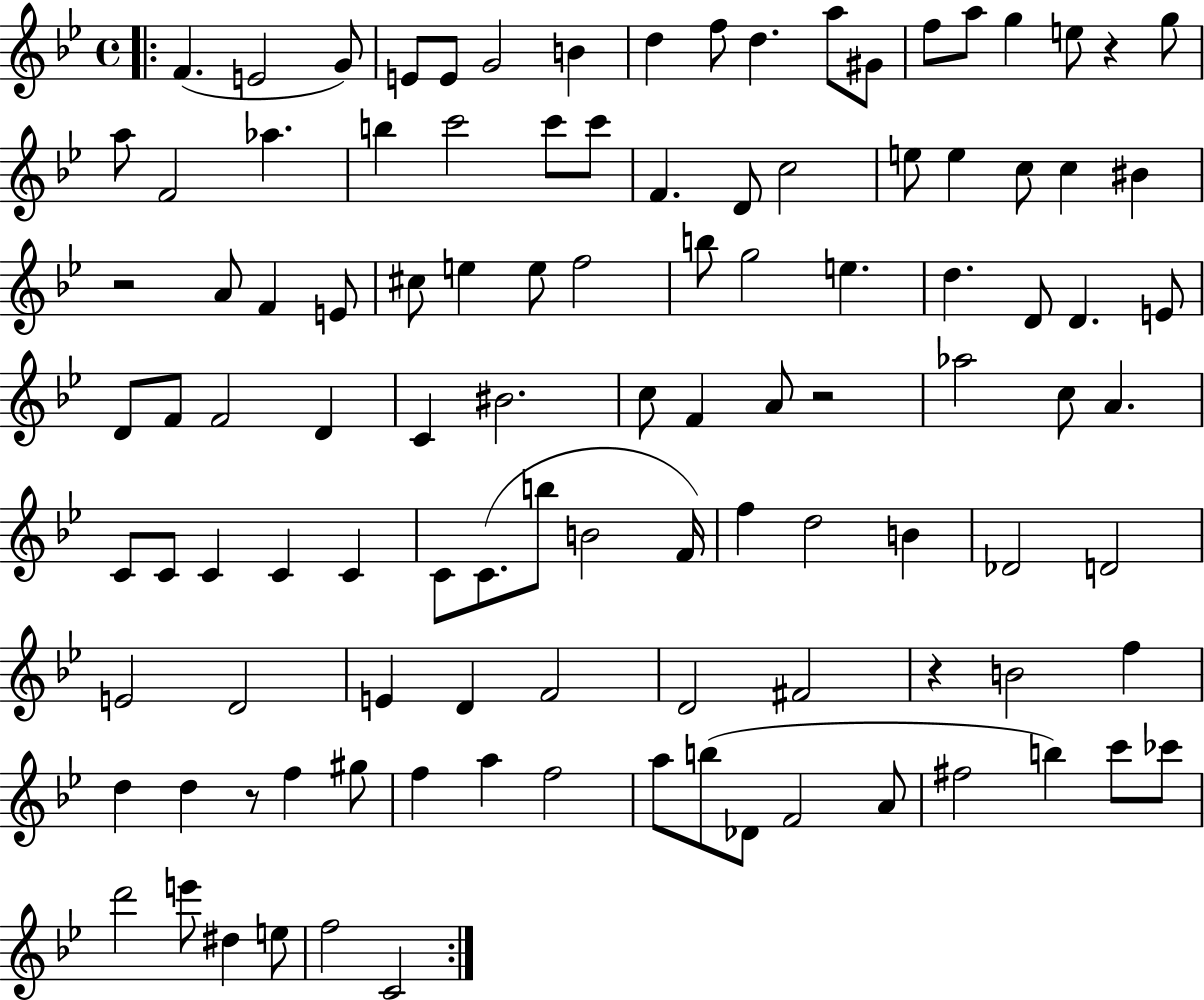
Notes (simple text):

F4/q. E4/h G4/e E4/e E4/e G4/h B4/q D5/q F5/e D5/q. A5/e G#4/e F5/e A5/e G5/q E5/e R/q G5/e A5/e F4/h Ab5/q. B5/q C6/h C6/e C6/e F4/q. D4/e C5/h E5/e E5/q C5/e C5/q B#4/q R/h A4/e F4/q E4/e C#5/e E5/q E5/e F5/h B5/e G5/h E5/q. D5/q. D4/e D4/q. E4/e D4/e F4/e F4/h D4/q C4/q B#4/h. C5/e F4/q A4/e R/h Ab5/h C5/e A4/q. C4/e C4/e C4/q C4/q C4/q C4/e C4/e. B5/e B4/h F4/s F5/q D5/h B4/q Db4/h D4/h E4/h D4/h E4/q D4/q F4/h D4/h F#4/h R/q B4/h F5/q D5/q D5/q R/e F5/q G#5/e F5/q A5/q F5/h A5/e B5/e Db4/e F4/h A4/e F#5/h B5/q C6/e Cb6/e D6/h E6/e D#5/q E5/e F5/h C4/h